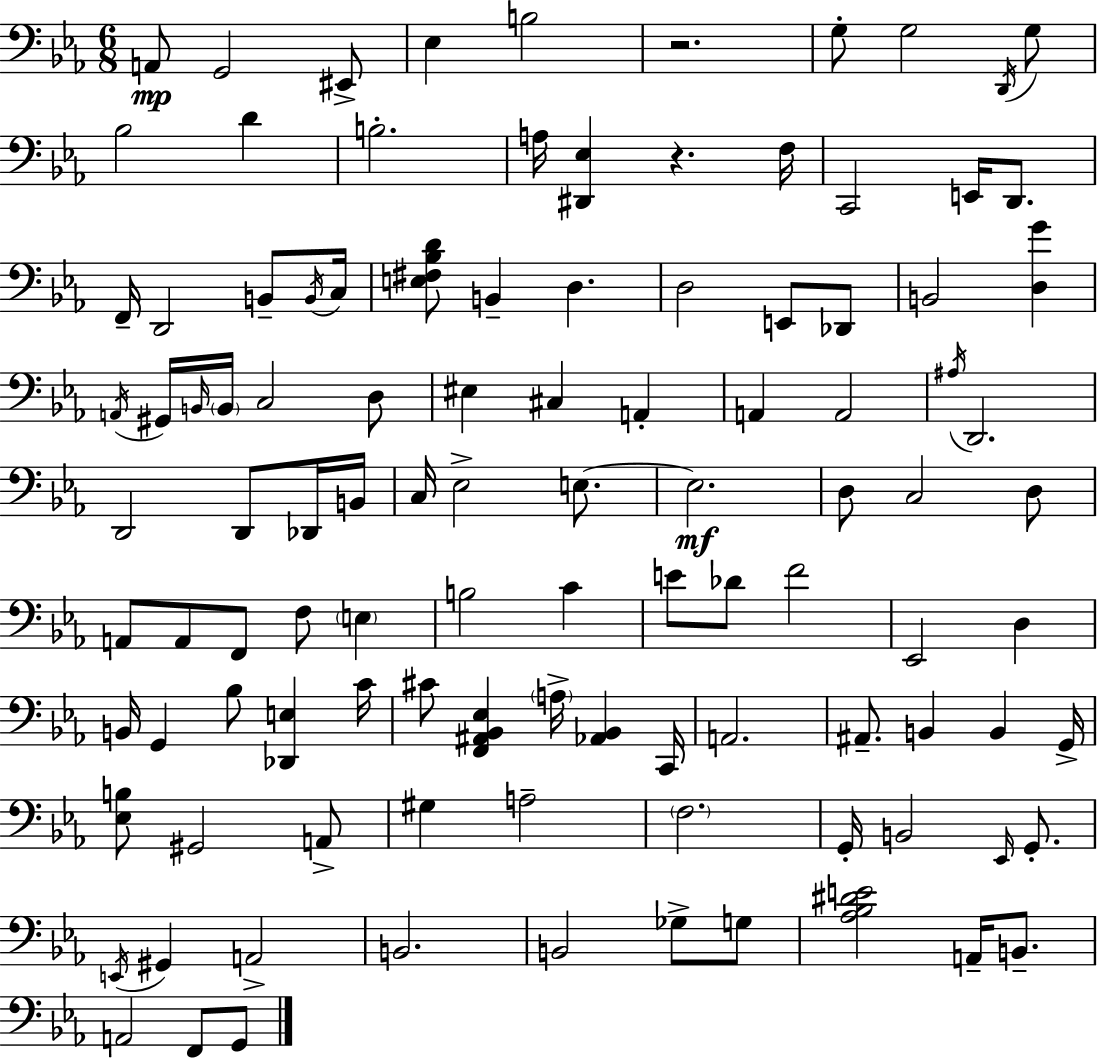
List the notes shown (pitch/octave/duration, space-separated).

A2/e G2/h E#2/e Eb3/q B3/h R/h. G3/e G3/h {D2/s} G3/e Bb3/h D4/q B3/h. A3/s [D#2,Eb3]/q R/q. F3/s C2/h E2/s D2/e. F2/s D2/h B2/e {B2/s} C3/s [E3,F#3,Bb3,D4]/e B2/q D3/q. D3/h E2/e Db2/e B2/h [D3,G4]/q {A2/s} G#2/s {B2/s} B2/s C3/h D3/e E#3/q C#3/q A2/q A2/q A2/h {A#3/s} D2/h. D2/h D2/e Db2/s B2/s C3/s Eb3/h E3/e. E3/h. D3/e C3/h D3/e A2/e A2/e F2/e F3/e E3/q B3/h C4/q E4/e Db4/e F4/h Eb2/h D3/q B2/s G2/q Bb3/e [Db2,E3]/q C4/s C#4/e [F2,A#2,Bb2,Eb3]/q A3/s [Ab2,Bb2]/q C2/s A2/h. A#2/e. B2/q B2/q G2/s [Eb3,B3]/e G#2/h A2/e G#3/q A3/h F3/h. G2/s B2/h {Eb2/s} G2/e. {E2/s} G#2/q A2/h B2/h. B2/h Gb3/e G3/e [Ab3,Bb3,D#4,E4]/h A2/s B2/e. A2/h F2/e G2/e